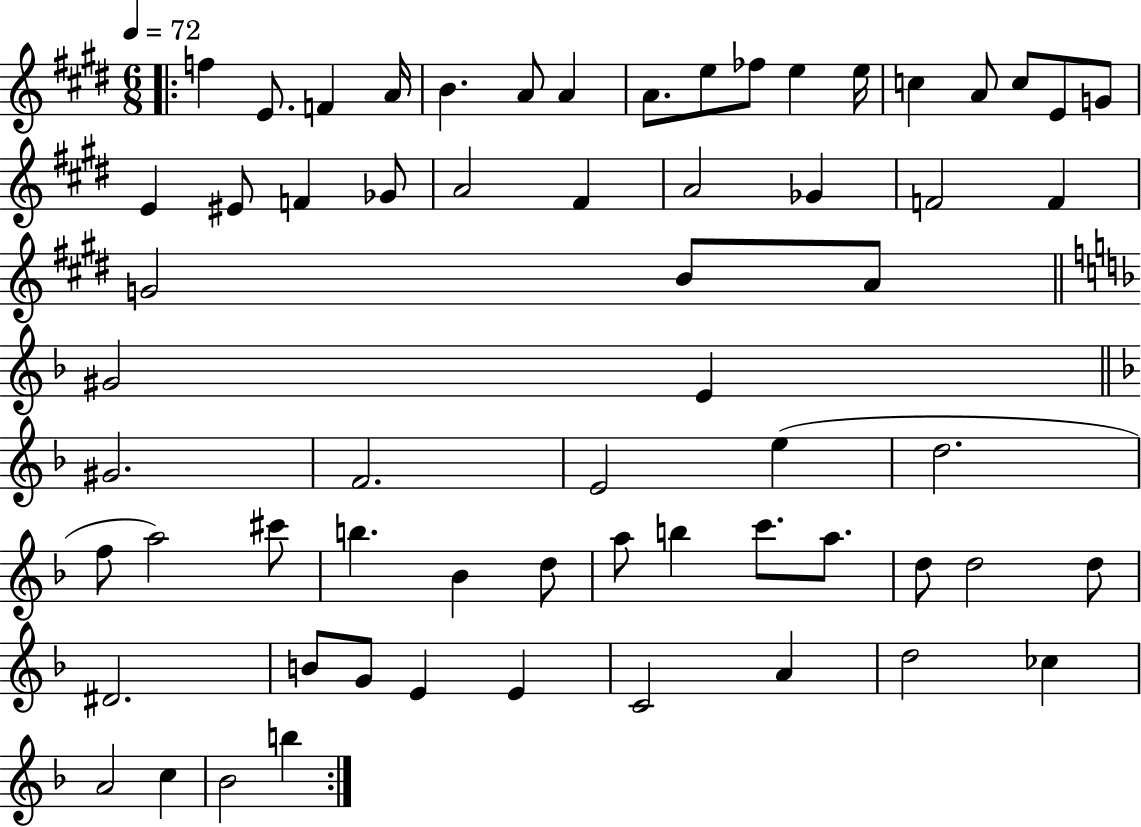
X:1
T:
M:6/8
L:1/8
Q:1/4=72
K:E
|: =f2 E3/2 =F2 A/2 | B3 A A2 | A3/2 e _f e2 e/2 | =c2 A =c E =G |
E2 ^E =F2 _G | A4 F2 | A4 _G2 | =F4 =F2 |
=G4 B A ||
K:F
^G4 E2 ||
K:Dm
^G6 | F6 | E4 (e2 | d6 |
f a4) ^c' | =b3 _B2 d | a =b2 c'3/2 a3/2 | d d4 d |
^D6 | =B G E2 E2 | C4 A2 | d4 _c2 |
A4 c2 | B4 =b2 :|